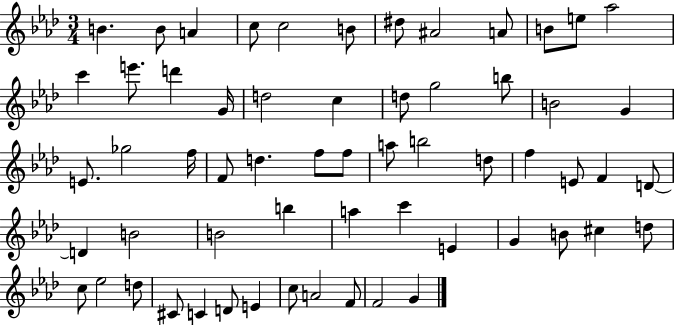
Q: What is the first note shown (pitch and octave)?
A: B4